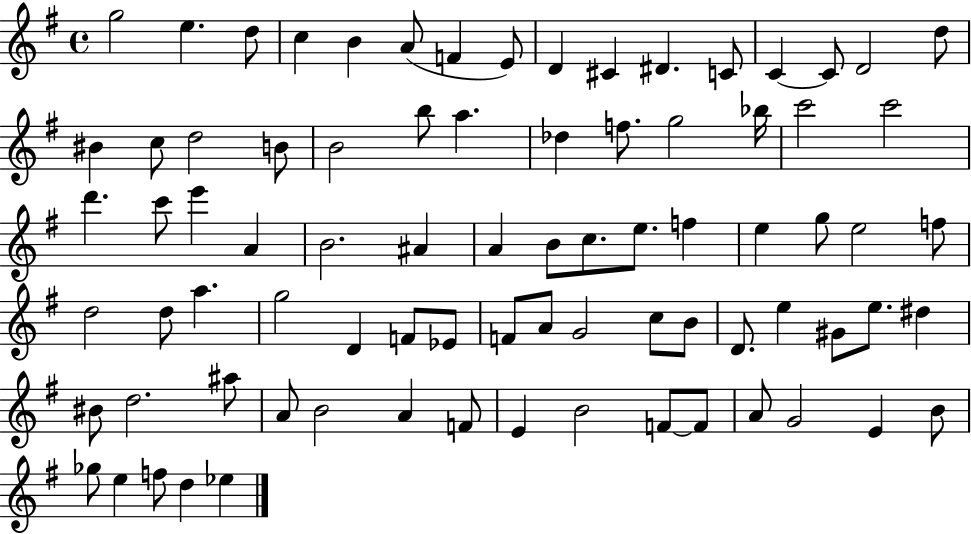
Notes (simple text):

G5/h E5/q. D5/e C5/q B4/q A4/e F4/q E4/e D4/q C#4/q D#4/q. C4/e C4/q C4/e D4/h D5/e B#4/q C5/e D5/h B4/e B4/h B5/e A5/q. Db5/q F5/e. G5/h Bb5/s C6/h C6/h D6/q. C6/e E6/q A4/q B4/h. A#4/q A4/q B4/e C5/e. E5/e. F5/q E5/q G5/e E5/h F5/e D5/h D5/e A5/q. G5/h D4/q F4/e Eb4/e F4/e A4/e G4/h C5/e B4/e D4/e. E5/q G#4/e E5/e. D#5/q B#4/e D5/h. A#5/e A4/e B4/h A4/q F4/e E4/q B4/h F4/e F4/e A4/e G4/h E4/q B4/e Gb5/e E5/q F5/e D5/q Eb5/q